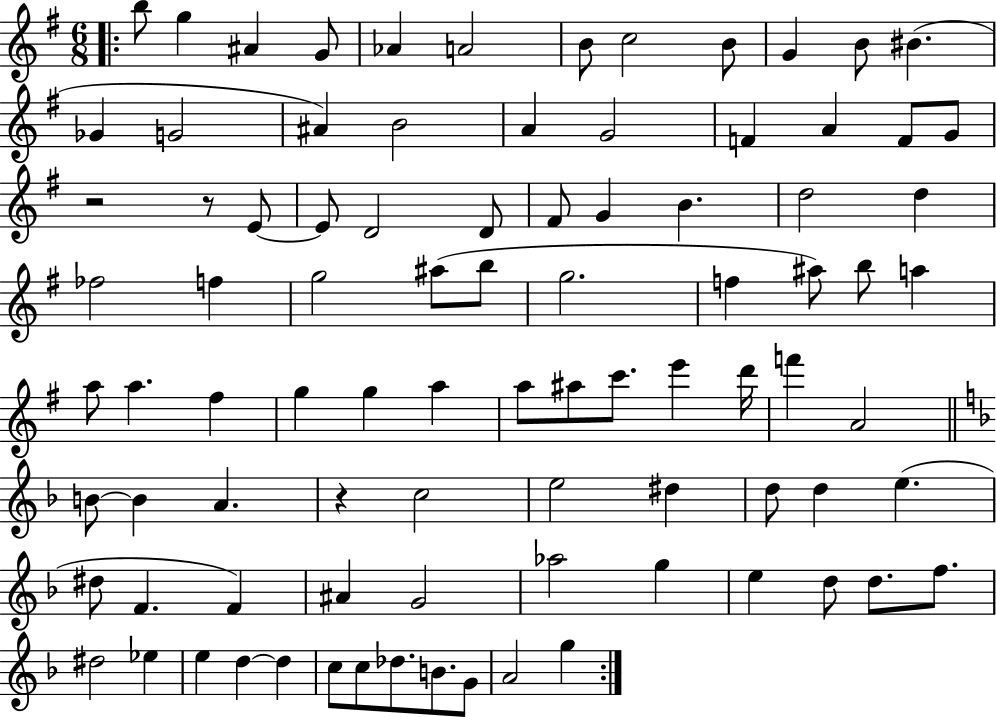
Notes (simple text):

B5/e G5/q A#4/q G4/e Ab4/q A4/h B4/e C5/h B4/e G4/q B4/e B#4/q. Gb4/q G4/h A#4/q B4/h A4/q G4/h F4/q A4/q F4/e G4/e R/h R/e E4/e E4/e D4/h D4/e F#4/e G4/q B4/q. D5/h D5/q Fb5/h F5/q G5/h A#5/e B5/e G5/h. F5/q A#5/e B5/e A5/q A5/e A5/q. F#5/q G5/q G5/q A5/q A5/e A#5/e C6/e. E6/q D6/s F6/q A4/h B4/e B4/q A4/q. R/q C5/h E5/h D#5/q D5/e D5/q E5/q. D#5/e F4/q. F4/q A#4/q G4/h Ab5/h G5/q E5/q D5/e D5/e. F5/e. D#5/h Eb5/q E5/q D5/q D5/q C5/e C5/e Db5/e. B4/e. G4/e A4/h G5/q